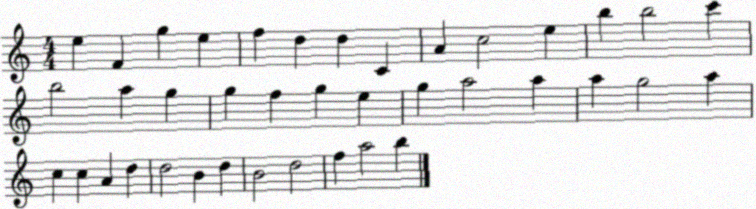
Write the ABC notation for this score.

X:1
T:
M:4/4
L:1/8
K:C
e2 F2 g2 e2 | f2 d2 d2 C2 | A2 c4 e2 | b2 b4 c'2 |
b4 a2 g2 | g2 f2 g2 e2 | g2 a4 a2 | a2 g4 a2 |
c2 c2 A2 d2 | d4 B2 d2 | B4 d4 | f2 a4 b2 |]